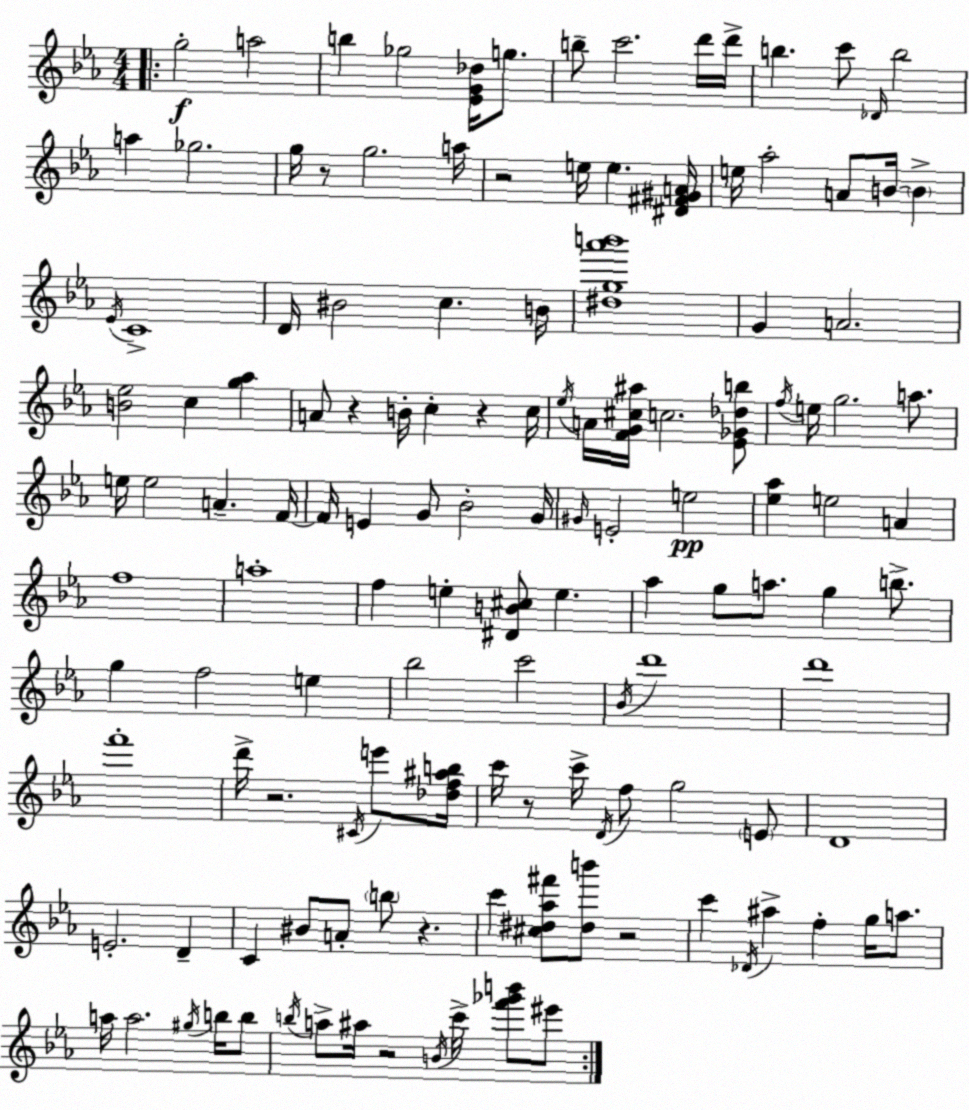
X:1
T:
M:4/4
L:1/8
K:Eb
|: !f!.g4 =a4 | =b2 _g4 [E=G_d]/2 =g3/2 | !tenuto!=b c'6 d'/2 !accent!d'/2 | =b3 c' {_D/2} =b4 |
=a2 _g6 | g/2 z g6 =a/2 | z4 =e/2 =e3 [^D^F^G=A]/2 | =e/2 .a4 =A =B/2- !accent!=B2 |
{/E/2} !accent!C8 | D/2 ^B4 c3 =B/2 | [^dga'=b']8 | G2 =A6 |
[=Be]4 c2 [ga]2 | =A z2 .=B/2 .c2 z2 c/2 | {/e/2} =A/2 [FG^c^a]/2 =c6 [E_G_d=b] | {/f/2} =e/2 g6 =a3/2 |
=e/2 =e4 !tenuto!=A3 F/2- | F/2 =E2 G .B4 G/2 | {^G/2} .=E4 !pp!=e4 | [ea]2 =e4 =A2 |
f8 | .=a8 | f2 .=e2 [^D=B^c] =e3 | a2 g =a3/2 g2 !accent!=b3/2 |
g2 f4 =e2 | b4 c'4 | {/B/2} d'8 | d'8 |
.f'8 | !accent!d'/2 z6 {/^C/2} =e' [_df^a=b]/2 | c'/2 z !accent!c'/2 {/D/2} f g4 =E | D8 |
.=E6 !tenuto!D2 | C2 ^B .=A =b z3 | c'2 [^c^da^f'] [^d=b'] z4 | c'2 {/_D/2} !accent!^a2 .f2 g/2 =a3/2 |
=a/2 =a6 {/^g/2} =b/2 =b | {/=b/2} !accent!=a ^a/2 z4 {/=B/2} !accent!c'/2 [f'_g'=b'] ^e' :|